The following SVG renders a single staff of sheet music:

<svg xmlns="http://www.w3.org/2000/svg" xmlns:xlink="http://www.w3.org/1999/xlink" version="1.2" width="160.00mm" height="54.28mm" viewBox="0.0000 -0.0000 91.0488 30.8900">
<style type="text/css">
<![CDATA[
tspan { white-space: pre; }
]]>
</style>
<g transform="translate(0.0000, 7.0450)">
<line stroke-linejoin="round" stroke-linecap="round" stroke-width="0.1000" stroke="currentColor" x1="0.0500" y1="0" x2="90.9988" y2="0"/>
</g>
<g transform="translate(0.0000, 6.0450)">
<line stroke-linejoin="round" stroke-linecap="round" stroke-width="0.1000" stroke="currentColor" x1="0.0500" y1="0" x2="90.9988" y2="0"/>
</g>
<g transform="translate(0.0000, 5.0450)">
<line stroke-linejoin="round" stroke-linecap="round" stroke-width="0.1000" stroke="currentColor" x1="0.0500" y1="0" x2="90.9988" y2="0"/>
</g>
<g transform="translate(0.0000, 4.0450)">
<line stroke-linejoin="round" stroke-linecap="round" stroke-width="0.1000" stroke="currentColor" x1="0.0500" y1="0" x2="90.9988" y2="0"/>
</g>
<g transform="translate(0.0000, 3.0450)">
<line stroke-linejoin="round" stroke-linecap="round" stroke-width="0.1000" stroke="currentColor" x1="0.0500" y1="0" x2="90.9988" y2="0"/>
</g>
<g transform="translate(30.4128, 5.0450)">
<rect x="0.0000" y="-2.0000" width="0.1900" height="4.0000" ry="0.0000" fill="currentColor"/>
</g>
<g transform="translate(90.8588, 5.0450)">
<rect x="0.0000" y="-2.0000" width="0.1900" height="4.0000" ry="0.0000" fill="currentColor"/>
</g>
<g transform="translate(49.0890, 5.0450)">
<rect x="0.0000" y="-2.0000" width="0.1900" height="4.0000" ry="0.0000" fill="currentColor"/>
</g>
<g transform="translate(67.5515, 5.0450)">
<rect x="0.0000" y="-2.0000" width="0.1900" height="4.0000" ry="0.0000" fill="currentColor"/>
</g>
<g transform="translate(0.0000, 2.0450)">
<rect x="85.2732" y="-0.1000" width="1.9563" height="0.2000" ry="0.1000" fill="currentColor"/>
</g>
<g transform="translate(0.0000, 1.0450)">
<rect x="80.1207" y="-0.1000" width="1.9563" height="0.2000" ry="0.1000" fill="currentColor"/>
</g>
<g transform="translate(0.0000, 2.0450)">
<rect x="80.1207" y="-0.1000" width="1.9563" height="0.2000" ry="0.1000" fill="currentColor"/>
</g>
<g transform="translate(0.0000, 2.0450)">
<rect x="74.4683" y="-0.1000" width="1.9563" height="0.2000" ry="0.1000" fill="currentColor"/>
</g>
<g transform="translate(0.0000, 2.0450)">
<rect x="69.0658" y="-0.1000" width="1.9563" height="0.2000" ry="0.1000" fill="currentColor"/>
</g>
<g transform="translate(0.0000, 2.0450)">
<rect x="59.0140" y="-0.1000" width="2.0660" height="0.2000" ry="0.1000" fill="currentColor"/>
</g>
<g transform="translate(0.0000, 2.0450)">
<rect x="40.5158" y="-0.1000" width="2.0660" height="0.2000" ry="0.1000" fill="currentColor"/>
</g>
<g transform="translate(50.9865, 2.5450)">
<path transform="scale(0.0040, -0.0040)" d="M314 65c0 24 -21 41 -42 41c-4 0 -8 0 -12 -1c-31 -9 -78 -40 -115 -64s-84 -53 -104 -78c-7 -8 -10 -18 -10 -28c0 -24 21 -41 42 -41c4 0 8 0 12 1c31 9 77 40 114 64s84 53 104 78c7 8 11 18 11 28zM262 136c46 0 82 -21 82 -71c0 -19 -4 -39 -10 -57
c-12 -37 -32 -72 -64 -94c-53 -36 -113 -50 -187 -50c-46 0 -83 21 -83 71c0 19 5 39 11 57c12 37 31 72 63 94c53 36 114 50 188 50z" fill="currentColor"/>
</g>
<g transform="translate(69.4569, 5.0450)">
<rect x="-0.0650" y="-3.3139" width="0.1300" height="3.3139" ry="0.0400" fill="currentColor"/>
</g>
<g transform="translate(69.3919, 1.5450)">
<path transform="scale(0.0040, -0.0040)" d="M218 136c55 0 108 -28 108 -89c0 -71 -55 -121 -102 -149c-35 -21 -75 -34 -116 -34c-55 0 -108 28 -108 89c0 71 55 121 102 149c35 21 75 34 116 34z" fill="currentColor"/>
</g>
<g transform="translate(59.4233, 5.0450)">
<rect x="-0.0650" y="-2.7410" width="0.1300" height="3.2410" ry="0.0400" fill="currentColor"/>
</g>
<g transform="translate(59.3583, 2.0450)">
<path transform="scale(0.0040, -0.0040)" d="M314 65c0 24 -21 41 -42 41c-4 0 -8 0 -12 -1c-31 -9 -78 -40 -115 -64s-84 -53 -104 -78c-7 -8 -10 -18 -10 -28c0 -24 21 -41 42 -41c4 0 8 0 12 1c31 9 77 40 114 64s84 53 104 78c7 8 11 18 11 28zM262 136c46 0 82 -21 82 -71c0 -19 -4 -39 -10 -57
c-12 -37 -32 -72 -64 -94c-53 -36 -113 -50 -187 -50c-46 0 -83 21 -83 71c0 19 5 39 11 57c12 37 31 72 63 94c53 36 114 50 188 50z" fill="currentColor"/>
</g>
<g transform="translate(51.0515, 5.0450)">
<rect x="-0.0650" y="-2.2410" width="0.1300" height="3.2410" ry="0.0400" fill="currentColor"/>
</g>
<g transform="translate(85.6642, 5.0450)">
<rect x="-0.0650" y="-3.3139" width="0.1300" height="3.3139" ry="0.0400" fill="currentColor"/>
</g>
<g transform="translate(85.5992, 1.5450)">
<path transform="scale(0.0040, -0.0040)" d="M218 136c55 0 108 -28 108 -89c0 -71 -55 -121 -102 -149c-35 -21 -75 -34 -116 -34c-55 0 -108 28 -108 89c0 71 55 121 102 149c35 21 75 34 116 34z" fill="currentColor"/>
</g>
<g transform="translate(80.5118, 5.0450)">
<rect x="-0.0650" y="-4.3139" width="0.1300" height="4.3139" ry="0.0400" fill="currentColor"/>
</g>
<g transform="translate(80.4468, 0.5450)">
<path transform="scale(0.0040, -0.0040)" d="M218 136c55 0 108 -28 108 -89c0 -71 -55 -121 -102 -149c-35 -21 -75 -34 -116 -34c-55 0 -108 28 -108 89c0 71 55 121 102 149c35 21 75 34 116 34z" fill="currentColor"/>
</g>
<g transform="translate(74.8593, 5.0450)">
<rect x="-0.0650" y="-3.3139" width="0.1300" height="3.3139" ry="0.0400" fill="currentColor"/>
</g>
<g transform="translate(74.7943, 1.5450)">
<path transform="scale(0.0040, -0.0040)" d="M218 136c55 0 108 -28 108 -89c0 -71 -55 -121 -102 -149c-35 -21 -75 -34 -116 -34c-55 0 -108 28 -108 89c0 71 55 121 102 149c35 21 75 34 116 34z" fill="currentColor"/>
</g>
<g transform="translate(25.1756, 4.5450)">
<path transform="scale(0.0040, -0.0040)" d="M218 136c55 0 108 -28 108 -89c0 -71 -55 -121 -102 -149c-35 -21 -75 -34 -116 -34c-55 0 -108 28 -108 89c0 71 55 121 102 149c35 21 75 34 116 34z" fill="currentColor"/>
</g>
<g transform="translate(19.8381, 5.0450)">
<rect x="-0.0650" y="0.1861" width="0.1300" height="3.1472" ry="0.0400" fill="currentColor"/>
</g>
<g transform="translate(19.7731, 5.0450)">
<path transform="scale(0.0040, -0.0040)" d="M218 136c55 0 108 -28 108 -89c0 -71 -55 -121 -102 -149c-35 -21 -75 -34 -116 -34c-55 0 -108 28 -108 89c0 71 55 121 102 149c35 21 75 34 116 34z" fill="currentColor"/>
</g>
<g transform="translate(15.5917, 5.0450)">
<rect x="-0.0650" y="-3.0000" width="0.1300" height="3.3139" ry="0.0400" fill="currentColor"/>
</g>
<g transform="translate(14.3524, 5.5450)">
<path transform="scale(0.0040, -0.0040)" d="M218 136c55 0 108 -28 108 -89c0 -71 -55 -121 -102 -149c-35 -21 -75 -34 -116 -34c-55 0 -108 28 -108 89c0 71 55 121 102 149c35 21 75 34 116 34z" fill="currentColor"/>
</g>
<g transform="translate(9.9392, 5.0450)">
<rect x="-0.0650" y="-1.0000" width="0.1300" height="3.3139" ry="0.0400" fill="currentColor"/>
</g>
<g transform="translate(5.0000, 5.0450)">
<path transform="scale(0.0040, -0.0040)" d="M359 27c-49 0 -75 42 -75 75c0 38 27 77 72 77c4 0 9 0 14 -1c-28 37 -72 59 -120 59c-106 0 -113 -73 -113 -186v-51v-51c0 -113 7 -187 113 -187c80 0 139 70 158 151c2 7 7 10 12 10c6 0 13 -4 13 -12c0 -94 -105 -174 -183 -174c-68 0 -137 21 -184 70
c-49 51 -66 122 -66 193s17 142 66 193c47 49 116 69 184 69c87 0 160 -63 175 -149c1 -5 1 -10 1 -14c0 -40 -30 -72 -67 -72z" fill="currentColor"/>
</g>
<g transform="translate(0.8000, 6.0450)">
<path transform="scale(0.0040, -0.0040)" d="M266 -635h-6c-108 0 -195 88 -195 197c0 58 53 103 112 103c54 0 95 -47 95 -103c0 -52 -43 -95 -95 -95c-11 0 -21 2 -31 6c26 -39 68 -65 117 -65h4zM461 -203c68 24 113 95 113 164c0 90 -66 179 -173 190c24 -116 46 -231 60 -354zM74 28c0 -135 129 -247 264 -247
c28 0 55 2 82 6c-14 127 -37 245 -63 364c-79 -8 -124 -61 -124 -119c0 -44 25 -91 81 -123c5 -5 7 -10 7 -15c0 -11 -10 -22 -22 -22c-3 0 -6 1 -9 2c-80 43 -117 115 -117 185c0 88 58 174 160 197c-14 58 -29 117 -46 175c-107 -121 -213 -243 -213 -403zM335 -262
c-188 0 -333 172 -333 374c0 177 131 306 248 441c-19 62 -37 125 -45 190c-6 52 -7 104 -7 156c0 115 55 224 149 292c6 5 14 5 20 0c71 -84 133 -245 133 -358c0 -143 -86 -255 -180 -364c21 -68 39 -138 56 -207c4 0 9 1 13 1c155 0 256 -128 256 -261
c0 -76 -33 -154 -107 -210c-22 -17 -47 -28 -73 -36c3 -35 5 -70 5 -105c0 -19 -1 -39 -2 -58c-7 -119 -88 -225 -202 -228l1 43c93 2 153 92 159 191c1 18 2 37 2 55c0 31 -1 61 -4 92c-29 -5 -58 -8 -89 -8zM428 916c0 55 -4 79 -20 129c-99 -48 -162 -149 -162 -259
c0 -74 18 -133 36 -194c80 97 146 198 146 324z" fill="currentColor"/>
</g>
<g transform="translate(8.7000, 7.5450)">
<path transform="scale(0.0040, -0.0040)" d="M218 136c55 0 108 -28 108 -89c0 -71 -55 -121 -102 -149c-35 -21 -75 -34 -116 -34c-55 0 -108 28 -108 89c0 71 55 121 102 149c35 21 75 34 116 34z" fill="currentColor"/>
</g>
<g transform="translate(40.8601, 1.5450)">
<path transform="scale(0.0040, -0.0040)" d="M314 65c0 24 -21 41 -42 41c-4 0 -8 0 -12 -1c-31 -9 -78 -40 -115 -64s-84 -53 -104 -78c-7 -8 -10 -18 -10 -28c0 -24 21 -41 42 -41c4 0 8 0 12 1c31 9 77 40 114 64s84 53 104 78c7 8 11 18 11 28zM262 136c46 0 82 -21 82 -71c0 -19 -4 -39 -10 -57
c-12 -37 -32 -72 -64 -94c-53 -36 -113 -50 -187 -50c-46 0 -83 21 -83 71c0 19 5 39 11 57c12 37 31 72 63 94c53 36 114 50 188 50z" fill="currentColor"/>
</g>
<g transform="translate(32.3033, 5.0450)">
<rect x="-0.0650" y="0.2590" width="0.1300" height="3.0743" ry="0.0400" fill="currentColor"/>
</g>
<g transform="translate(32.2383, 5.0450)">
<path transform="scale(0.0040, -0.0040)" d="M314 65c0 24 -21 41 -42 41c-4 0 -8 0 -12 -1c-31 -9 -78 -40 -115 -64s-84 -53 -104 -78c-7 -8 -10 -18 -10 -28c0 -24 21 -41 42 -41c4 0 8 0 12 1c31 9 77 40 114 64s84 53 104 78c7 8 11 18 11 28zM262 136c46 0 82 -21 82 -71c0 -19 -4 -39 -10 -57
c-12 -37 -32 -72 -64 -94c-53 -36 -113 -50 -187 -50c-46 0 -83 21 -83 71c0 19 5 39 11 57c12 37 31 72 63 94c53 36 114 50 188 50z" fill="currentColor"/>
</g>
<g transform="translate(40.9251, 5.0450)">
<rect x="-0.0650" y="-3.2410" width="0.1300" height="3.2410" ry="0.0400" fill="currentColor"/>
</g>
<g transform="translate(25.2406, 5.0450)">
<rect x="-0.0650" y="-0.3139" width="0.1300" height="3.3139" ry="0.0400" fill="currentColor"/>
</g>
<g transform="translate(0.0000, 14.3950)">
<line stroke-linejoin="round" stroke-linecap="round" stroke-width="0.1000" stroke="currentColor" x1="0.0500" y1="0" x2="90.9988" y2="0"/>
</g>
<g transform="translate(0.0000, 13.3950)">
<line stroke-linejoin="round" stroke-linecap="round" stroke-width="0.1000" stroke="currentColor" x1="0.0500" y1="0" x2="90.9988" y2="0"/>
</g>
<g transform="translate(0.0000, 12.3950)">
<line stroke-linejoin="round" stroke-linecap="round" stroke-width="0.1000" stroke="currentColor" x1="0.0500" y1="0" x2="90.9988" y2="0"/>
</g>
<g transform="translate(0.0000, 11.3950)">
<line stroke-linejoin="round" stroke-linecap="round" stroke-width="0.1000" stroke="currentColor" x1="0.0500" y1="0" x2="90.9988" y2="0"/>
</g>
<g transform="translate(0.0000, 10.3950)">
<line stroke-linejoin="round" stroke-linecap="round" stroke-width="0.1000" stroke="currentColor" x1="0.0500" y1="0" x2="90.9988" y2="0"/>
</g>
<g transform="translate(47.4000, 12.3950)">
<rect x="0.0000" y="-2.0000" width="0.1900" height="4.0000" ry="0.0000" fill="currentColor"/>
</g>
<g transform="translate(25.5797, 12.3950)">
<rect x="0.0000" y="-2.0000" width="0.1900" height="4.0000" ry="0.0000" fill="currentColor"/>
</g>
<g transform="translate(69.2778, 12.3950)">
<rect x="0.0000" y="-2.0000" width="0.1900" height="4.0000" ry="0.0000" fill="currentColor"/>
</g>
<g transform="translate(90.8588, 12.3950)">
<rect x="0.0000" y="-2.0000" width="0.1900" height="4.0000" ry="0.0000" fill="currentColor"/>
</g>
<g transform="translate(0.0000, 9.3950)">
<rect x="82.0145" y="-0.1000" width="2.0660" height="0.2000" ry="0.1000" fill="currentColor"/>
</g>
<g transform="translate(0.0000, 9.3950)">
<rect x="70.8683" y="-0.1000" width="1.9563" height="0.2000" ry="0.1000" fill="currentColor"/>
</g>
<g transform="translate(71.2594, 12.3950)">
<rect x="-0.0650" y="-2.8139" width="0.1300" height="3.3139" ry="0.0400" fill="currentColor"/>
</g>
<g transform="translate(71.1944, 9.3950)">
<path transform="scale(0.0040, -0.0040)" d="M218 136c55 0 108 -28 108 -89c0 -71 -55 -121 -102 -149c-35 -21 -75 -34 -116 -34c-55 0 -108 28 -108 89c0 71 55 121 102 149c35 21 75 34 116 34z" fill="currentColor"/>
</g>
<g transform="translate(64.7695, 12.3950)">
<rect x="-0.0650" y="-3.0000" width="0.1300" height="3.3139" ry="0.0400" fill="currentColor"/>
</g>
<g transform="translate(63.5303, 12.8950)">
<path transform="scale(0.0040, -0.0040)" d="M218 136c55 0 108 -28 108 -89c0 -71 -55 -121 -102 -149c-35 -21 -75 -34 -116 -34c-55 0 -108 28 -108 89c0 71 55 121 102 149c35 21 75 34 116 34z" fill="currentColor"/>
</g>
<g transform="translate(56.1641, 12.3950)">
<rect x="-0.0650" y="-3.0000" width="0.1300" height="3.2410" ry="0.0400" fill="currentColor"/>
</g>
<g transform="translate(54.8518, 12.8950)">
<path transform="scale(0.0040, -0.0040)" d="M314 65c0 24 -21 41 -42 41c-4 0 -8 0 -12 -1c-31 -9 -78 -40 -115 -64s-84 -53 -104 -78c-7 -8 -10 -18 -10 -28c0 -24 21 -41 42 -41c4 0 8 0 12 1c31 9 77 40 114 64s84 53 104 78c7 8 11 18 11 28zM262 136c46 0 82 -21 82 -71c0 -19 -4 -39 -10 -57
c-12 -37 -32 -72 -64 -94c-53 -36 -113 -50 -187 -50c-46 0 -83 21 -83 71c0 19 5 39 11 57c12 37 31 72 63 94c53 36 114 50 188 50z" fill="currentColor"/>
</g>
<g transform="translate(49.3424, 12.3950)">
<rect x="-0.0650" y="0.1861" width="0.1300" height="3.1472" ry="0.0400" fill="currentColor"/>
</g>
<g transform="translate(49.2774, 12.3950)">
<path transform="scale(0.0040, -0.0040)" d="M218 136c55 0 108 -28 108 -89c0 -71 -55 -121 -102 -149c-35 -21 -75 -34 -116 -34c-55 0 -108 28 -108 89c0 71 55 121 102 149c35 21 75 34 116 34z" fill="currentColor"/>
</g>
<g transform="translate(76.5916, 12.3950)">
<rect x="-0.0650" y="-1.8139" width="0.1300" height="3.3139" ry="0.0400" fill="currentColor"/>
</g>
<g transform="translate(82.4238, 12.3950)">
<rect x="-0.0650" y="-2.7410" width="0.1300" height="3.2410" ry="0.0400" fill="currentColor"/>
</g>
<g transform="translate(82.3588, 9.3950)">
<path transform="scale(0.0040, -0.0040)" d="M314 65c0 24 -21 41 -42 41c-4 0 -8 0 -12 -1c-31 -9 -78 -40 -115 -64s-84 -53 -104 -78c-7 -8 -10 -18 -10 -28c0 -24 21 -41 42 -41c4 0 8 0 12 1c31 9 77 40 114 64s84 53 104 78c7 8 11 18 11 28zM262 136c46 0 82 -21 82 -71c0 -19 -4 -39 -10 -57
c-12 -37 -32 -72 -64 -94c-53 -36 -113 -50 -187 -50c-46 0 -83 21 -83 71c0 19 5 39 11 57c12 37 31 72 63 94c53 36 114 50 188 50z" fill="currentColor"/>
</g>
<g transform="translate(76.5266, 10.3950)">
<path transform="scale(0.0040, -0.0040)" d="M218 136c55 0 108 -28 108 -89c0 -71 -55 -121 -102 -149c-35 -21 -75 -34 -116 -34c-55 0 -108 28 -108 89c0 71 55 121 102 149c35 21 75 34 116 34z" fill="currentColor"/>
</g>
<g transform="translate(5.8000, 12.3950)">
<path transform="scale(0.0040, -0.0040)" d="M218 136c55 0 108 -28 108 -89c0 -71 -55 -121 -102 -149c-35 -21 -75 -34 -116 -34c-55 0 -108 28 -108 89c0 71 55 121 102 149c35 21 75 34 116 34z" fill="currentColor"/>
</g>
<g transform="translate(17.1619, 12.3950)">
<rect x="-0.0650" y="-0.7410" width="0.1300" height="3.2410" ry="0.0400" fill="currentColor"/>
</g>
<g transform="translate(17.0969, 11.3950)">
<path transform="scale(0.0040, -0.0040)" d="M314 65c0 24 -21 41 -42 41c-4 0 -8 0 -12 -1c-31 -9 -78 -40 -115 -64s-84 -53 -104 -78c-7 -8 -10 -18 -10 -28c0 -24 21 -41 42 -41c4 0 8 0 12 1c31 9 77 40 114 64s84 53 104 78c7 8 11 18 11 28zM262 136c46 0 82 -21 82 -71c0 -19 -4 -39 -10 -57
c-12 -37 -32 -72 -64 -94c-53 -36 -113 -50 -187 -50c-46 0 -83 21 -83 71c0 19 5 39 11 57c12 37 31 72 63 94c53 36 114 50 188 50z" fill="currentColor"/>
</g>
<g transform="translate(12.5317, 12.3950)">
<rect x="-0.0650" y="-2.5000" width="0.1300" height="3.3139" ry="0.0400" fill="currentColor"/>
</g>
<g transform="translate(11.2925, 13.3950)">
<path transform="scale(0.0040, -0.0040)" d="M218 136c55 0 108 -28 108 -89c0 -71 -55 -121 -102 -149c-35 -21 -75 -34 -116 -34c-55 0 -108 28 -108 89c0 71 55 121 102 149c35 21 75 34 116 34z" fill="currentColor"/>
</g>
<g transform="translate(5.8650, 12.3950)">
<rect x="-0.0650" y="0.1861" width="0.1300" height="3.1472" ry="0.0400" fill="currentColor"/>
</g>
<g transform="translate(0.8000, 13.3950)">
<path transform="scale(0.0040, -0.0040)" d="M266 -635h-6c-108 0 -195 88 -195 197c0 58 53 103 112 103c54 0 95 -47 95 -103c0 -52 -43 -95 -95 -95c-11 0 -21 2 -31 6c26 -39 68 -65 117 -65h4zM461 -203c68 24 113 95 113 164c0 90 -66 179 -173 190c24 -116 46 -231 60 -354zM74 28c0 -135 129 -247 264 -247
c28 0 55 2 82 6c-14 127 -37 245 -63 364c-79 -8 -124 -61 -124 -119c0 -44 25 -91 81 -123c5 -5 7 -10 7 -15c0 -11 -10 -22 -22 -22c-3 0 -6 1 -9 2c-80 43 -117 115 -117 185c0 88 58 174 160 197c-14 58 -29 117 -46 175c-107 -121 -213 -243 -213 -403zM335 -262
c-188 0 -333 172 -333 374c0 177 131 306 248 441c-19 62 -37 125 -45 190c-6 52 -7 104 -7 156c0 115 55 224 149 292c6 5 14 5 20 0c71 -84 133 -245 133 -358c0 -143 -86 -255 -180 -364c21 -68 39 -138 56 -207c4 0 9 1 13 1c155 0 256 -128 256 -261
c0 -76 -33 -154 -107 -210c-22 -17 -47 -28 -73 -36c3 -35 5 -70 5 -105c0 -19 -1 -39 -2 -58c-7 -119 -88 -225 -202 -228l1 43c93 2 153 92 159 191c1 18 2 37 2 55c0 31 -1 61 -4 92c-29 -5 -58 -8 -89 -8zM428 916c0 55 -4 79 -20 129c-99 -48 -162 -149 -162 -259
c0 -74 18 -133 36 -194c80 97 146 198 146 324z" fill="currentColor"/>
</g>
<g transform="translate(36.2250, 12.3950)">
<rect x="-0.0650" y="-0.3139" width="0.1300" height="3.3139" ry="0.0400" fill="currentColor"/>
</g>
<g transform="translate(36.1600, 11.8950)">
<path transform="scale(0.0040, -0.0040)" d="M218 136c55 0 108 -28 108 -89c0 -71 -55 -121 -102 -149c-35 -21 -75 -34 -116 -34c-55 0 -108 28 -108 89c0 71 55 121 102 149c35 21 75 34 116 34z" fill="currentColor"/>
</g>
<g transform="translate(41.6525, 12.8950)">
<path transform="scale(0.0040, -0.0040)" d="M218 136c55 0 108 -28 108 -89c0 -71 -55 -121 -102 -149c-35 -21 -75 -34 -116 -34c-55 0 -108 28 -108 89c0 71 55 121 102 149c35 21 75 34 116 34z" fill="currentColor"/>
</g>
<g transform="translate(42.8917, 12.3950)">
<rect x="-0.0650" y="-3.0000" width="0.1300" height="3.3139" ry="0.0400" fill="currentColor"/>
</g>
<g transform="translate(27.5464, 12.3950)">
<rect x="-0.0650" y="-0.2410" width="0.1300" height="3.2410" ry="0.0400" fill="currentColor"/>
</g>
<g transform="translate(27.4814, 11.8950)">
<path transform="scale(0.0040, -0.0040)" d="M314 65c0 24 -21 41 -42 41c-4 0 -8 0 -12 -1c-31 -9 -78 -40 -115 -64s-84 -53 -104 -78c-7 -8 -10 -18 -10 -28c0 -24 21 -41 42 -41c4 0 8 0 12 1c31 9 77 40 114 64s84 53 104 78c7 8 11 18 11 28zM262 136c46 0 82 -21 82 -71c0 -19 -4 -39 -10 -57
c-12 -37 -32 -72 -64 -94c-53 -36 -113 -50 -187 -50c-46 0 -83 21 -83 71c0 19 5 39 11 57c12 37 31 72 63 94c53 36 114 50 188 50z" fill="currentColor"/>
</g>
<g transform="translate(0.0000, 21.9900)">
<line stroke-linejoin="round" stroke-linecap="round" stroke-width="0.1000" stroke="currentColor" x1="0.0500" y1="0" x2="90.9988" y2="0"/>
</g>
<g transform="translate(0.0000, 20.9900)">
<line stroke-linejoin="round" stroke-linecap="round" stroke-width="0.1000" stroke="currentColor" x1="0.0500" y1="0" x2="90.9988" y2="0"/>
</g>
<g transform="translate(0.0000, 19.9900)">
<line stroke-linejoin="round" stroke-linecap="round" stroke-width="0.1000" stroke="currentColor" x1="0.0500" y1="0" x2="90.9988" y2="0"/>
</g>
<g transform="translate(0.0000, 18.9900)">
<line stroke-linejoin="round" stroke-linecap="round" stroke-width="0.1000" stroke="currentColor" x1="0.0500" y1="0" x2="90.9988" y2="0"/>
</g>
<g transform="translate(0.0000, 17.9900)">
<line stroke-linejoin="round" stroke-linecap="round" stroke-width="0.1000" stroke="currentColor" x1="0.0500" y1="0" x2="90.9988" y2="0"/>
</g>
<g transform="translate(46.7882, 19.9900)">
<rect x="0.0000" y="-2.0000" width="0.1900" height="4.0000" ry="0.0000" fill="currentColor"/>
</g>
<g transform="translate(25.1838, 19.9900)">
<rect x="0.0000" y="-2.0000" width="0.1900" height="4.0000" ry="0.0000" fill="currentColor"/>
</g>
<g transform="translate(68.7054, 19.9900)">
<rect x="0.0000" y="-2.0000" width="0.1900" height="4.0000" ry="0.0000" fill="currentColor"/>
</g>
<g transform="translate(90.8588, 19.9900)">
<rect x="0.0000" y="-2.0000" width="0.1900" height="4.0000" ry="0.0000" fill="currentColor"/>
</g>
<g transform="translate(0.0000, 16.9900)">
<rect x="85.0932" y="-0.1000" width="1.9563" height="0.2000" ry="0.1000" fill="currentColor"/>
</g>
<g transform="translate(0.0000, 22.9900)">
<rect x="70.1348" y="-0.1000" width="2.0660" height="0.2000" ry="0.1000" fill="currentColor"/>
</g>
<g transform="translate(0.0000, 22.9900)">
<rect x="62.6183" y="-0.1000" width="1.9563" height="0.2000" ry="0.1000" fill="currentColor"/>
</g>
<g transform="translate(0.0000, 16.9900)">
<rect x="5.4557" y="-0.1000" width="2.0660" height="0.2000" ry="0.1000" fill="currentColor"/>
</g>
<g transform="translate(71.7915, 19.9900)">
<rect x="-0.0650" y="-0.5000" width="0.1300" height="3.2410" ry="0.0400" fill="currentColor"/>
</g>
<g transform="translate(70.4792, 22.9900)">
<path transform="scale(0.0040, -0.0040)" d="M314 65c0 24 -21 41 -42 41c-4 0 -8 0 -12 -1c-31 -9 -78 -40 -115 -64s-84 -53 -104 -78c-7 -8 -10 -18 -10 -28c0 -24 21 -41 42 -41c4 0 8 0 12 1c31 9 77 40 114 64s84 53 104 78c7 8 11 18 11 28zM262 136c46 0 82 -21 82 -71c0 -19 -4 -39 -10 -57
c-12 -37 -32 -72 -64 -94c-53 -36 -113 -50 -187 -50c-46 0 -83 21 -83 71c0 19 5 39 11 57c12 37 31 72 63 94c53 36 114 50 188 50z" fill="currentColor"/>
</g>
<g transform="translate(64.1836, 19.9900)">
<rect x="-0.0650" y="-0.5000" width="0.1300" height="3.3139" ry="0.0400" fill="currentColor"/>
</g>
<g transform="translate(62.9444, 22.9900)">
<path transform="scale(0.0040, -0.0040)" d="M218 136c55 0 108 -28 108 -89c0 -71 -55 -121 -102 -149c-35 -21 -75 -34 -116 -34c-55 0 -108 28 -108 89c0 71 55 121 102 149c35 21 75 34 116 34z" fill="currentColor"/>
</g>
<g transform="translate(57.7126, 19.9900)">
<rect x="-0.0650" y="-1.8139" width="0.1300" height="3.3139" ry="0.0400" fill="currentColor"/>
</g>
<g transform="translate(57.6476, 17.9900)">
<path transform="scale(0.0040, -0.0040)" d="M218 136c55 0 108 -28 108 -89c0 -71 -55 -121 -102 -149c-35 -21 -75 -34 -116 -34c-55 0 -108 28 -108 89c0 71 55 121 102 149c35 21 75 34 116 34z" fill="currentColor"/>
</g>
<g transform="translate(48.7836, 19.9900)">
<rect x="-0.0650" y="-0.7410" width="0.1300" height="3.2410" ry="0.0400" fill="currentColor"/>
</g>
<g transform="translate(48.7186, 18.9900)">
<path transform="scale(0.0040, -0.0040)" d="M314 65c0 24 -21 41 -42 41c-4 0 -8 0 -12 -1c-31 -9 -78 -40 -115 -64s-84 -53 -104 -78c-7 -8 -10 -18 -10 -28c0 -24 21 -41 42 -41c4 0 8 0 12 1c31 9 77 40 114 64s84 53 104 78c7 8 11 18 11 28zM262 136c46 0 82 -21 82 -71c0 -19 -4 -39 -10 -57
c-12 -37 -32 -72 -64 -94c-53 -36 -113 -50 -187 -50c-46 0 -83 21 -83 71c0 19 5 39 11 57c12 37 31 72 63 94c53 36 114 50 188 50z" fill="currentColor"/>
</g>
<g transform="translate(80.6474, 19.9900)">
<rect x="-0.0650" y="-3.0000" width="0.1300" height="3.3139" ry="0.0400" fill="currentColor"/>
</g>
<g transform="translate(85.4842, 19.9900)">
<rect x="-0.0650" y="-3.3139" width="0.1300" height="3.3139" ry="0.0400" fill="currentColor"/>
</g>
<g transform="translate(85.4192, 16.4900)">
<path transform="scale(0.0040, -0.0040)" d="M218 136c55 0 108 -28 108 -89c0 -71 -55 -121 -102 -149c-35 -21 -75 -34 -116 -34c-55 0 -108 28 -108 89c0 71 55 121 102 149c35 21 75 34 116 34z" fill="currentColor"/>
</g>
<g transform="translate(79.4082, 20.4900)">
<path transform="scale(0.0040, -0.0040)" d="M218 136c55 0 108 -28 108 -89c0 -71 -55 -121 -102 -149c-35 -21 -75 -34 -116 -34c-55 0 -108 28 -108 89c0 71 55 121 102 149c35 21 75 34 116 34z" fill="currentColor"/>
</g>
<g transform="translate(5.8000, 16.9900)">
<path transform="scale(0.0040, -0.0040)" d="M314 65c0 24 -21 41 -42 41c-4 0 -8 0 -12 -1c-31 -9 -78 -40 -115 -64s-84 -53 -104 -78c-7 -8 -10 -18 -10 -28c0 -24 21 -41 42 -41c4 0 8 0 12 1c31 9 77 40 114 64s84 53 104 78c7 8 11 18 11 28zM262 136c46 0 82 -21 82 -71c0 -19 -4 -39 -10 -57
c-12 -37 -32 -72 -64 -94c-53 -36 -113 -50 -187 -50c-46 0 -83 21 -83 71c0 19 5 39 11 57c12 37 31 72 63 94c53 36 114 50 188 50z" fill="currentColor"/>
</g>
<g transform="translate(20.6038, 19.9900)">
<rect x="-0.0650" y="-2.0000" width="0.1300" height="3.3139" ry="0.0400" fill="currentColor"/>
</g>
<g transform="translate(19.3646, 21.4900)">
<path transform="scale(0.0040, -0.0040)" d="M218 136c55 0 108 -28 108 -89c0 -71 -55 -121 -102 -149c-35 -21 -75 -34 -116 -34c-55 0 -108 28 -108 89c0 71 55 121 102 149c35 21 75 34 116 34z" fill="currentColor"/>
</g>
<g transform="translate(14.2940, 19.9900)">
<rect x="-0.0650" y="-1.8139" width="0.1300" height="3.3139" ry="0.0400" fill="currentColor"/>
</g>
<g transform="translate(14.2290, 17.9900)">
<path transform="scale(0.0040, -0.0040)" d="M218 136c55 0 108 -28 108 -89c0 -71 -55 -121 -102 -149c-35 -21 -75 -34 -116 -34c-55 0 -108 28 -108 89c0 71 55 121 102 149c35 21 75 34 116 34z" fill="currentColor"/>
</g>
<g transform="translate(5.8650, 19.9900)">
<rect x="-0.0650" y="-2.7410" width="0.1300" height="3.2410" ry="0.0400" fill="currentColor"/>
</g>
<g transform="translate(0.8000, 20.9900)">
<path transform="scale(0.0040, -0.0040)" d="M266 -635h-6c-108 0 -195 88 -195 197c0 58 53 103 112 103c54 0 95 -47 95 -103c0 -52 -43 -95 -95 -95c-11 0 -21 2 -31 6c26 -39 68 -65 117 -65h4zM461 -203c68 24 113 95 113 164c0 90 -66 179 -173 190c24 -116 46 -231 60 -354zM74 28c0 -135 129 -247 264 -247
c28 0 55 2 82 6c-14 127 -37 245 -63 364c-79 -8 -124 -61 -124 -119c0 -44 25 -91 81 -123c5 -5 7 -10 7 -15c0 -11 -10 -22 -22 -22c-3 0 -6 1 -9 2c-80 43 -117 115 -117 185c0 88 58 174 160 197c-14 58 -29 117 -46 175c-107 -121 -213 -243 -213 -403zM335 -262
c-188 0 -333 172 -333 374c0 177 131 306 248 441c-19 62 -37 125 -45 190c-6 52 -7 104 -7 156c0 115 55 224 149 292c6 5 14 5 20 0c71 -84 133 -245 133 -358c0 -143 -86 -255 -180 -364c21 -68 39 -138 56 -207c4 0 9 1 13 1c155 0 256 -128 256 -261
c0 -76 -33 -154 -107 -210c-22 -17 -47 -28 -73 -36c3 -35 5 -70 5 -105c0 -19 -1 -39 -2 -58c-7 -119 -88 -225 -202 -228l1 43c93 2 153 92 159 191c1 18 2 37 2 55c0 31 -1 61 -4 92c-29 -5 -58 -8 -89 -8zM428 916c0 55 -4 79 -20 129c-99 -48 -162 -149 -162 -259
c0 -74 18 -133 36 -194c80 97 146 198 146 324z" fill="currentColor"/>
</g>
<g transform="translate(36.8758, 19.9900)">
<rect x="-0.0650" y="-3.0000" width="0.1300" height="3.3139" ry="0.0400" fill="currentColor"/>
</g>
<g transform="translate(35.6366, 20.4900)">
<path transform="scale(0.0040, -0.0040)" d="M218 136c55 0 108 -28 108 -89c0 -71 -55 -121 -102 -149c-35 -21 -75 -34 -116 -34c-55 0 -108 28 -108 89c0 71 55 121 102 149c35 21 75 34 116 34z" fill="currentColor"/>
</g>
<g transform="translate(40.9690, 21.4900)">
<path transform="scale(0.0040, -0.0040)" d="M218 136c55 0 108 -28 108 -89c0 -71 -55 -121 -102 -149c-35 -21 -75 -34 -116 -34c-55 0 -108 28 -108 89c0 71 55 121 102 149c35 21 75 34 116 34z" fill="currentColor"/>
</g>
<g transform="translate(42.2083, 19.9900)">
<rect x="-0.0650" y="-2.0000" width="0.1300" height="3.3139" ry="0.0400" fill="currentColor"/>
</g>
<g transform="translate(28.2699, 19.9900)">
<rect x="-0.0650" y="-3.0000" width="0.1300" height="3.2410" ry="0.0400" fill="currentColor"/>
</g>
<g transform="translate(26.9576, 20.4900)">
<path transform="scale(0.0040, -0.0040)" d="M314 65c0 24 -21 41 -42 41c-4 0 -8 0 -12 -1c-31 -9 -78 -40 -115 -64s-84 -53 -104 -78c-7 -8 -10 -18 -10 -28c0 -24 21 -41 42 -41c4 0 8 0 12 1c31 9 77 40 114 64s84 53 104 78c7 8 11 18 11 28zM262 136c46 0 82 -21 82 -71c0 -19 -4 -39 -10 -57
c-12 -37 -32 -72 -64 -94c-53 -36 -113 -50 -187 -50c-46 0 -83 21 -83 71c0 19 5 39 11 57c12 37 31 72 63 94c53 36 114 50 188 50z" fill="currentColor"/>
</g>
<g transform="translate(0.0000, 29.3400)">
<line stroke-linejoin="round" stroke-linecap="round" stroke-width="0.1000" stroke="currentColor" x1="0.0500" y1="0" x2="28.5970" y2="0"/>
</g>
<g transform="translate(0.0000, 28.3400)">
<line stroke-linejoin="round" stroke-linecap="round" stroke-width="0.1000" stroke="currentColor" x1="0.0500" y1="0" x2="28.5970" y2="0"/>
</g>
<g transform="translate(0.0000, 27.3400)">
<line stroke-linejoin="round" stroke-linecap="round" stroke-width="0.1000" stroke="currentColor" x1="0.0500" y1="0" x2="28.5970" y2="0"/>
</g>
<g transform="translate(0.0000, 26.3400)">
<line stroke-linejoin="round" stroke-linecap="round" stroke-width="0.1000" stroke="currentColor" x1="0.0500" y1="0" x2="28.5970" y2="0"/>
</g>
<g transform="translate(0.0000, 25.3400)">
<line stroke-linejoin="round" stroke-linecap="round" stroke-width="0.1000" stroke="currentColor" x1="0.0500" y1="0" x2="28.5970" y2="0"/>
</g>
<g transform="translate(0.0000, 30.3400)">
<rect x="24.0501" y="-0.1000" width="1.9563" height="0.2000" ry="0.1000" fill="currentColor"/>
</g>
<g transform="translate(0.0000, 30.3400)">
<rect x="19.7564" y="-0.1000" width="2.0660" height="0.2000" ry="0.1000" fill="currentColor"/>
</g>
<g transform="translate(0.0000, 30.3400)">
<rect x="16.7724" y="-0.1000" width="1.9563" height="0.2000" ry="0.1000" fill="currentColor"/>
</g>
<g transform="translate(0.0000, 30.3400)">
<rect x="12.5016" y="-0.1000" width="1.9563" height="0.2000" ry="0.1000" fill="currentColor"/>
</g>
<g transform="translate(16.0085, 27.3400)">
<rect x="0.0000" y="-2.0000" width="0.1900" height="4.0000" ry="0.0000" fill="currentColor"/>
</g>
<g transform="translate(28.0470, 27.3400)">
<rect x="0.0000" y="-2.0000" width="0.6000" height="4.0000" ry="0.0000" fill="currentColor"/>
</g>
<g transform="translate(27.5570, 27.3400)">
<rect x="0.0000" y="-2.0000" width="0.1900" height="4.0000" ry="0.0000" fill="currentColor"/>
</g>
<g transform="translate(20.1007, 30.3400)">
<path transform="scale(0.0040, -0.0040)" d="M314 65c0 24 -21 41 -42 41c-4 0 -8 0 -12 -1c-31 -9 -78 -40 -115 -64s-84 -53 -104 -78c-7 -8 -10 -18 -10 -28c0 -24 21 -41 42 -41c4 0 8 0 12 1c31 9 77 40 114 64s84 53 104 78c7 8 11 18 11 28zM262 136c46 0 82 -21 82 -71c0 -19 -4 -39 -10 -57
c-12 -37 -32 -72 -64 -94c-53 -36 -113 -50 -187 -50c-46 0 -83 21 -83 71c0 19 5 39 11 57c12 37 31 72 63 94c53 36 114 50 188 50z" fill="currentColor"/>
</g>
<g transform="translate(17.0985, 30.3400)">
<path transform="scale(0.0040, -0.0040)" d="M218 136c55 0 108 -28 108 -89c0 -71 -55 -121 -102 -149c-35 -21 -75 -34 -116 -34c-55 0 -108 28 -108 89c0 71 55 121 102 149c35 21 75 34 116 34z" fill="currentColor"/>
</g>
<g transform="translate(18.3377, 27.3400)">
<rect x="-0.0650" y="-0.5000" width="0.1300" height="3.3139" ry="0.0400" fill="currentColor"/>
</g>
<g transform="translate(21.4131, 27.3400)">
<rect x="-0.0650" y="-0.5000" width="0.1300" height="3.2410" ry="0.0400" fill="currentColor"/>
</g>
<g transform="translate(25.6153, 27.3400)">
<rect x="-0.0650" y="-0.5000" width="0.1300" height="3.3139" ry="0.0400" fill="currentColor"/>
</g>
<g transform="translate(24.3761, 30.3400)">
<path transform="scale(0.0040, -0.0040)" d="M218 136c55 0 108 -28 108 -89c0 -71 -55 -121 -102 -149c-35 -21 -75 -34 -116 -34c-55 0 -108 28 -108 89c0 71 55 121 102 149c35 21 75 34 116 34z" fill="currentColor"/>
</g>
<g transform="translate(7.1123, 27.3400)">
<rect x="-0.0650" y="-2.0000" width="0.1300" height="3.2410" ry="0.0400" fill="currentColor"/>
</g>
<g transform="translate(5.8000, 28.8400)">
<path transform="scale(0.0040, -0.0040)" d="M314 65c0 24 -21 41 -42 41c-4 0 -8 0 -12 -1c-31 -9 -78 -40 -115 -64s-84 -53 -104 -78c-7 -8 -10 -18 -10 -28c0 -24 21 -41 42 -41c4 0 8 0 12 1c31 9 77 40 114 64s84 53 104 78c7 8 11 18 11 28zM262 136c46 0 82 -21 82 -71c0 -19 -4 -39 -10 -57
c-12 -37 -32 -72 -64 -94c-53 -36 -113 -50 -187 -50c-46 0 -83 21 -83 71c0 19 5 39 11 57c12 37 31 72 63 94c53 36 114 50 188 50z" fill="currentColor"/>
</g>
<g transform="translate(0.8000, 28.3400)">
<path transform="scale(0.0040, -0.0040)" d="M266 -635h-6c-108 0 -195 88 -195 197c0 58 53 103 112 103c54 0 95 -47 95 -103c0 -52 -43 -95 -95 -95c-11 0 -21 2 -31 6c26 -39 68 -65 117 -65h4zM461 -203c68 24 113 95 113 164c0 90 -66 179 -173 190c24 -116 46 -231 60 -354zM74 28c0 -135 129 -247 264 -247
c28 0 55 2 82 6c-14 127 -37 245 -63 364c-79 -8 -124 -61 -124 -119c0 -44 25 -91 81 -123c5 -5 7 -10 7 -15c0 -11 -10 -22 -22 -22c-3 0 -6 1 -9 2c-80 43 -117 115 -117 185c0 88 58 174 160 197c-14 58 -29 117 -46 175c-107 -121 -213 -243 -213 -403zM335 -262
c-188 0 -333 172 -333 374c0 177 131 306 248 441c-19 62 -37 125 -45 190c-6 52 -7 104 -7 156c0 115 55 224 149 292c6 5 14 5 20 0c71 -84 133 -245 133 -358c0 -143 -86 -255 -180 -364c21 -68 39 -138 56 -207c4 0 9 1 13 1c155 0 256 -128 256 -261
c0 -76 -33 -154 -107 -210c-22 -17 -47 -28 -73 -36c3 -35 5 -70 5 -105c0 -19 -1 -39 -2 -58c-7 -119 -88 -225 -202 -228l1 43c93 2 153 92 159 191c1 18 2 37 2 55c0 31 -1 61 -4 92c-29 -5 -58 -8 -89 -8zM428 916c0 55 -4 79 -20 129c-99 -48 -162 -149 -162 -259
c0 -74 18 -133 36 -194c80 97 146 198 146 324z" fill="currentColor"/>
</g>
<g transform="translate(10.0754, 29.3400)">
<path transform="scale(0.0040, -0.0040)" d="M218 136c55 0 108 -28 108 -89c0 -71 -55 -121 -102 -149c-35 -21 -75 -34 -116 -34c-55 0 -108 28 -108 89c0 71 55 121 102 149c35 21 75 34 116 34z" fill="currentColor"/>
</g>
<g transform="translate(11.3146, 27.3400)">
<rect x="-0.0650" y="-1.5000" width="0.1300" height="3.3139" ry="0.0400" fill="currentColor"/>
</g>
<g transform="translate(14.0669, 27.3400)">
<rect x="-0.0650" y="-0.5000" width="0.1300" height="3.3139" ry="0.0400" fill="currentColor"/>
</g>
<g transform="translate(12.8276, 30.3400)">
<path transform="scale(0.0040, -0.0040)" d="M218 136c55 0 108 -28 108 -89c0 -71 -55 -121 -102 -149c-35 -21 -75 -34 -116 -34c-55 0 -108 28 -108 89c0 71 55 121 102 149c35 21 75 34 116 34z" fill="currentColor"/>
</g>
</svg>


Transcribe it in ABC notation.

X:1
T:
M:C
L:1/8
K:C
D2 A2 B2 c2 | B4 b4 | g4 a4 | b2 b2 d'2 b2 |
B2 G2 d4 | c4 c2 A2 | B2 A4 A2 | a2 f2 a4 |
a4 f2 F2 | A4 A2 F2 | d4 f2 C2 | C4 A2 b2 |
F4 E2 C2 | C2 C4 C2 |]